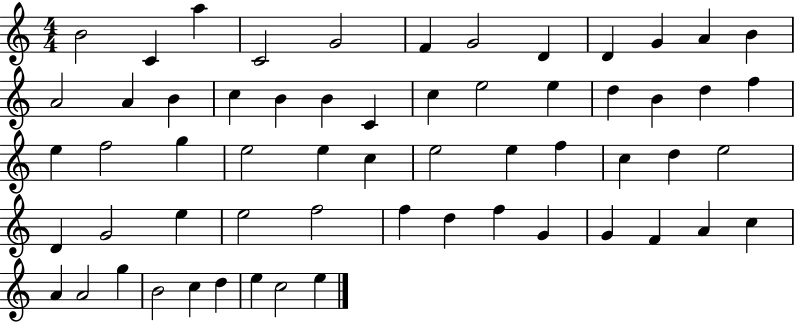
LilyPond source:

{
  \clef treble
  \numericTimeSignature
  \time 4/4
  \key c \major
  b'2 c'4 a''4 | c'2 g'2 | f'4 g'2 d'4 | d'4 g'4 a'4 b'4 | \break a'2 a'4 b'4 | c''4 b'4 b'4 c'4 | c''4 e''2 e''4 | d''4 b'4 d''4 f''4 | \break e''4 f''2 g''4 | e''2 e''4 c''4 | e''2 e''4 f''4 | c''4 d''4 e''2 | \break d'4 g'2 e''4 | e''2 f''2 | f''4 d''4 f''4 g'4 | g'4 f'4 a'4 c''4 | \break a'4 a'2 g''4 | b'2 c''4 d''4 | e''4 c''2 e''4 | \bar "|."
}